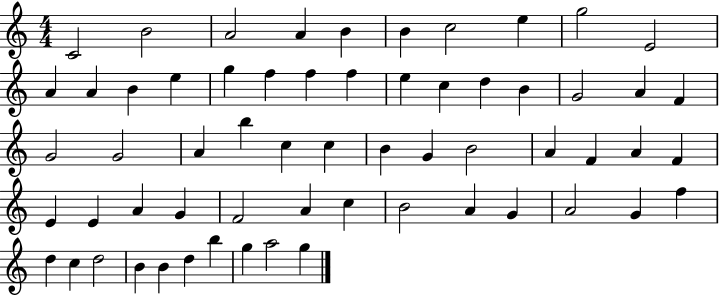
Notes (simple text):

C4/h B4/h A4/h A4/q B4/q B4/q C5/h E5/q G5/h E4/h A4/q A4/q B4/q E5/q G5/q F5/q F5/q F5/q E5/q C5/q D5/q B4/q G4/h A4/q F4/q G4/h G4/h A4/q B5/q C5/q C5/q B4/q G4/q B4/h A4/q F4/q A4/q F4/q E4/q E4/q A4/q G4/q F4/h A4/q C5/q B4/h A4/q G4/q A4/h G4/q F5/q D5/q C5/q D5/h B4/q B4/q D5/q B5/q G5/q A5/h G5/q